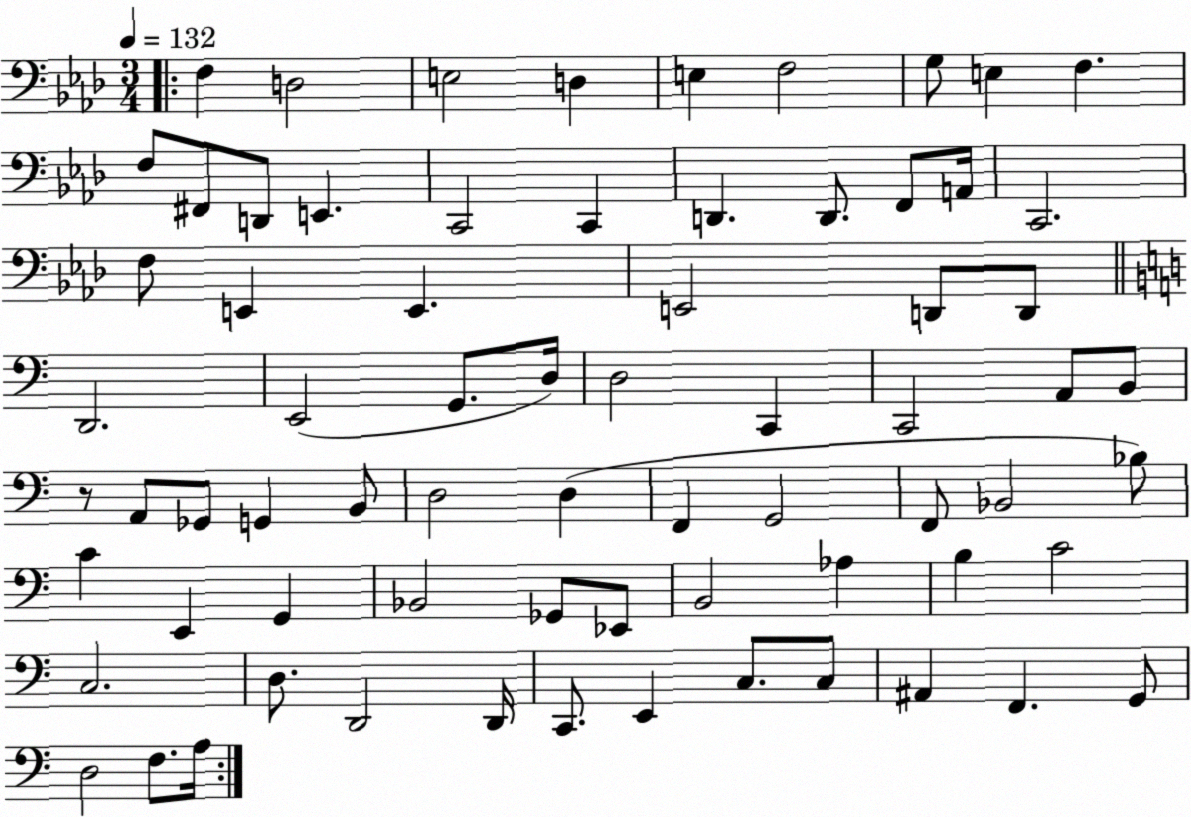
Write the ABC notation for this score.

X:1
T:
M:3/4
L:1/8
Q:1/4=132
K:Ab clef=bass
|: F,2 =D,4 | =E,4 =D,2 | =E,2 F,4 | G, =E,2 F,3 |
F, ^F,, =D,, =E,,3 | C,,4 C,,2 | =D,,3 =D,,3/2 F,, =A,,/2 | C,,6 |
F, =E,,2 =E,,3 | =E,,4 =D,, =D,, ||
K:C clef=bass
D,,6 | (E,,4 G,,3/2 D,/2) | D,4 C,,2 | C,,4 A,, B,, |
z A,, _G,, =G,,2 B,, | D,4 (D,2 | F,,2 G,,4 | F,, _B,,4 _B,) |
C2 E,,2 G,,2 | _B,,4 _G,, _E,, | B,,4 _A,2 | B,2 C4 |
C,6 | D,3/2 D,,4 D,,/2 | C,,3/2 E,,2 C,3/2 C, | ^A,,2 F,,3 G,, |
D,4 F,3/2 A,/2 :|